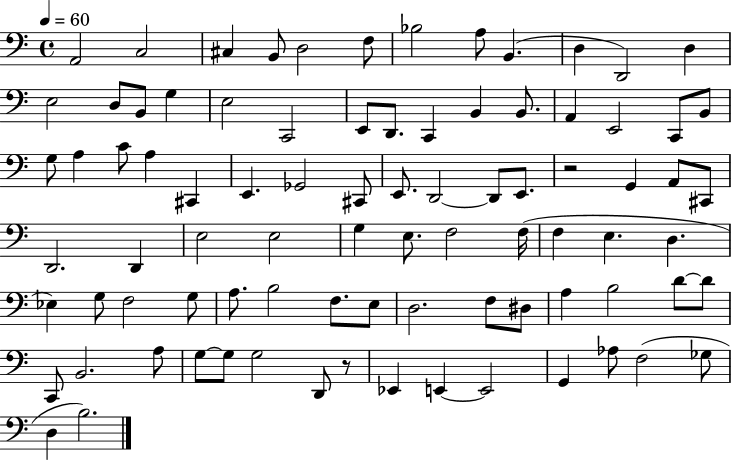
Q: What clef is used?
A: bass